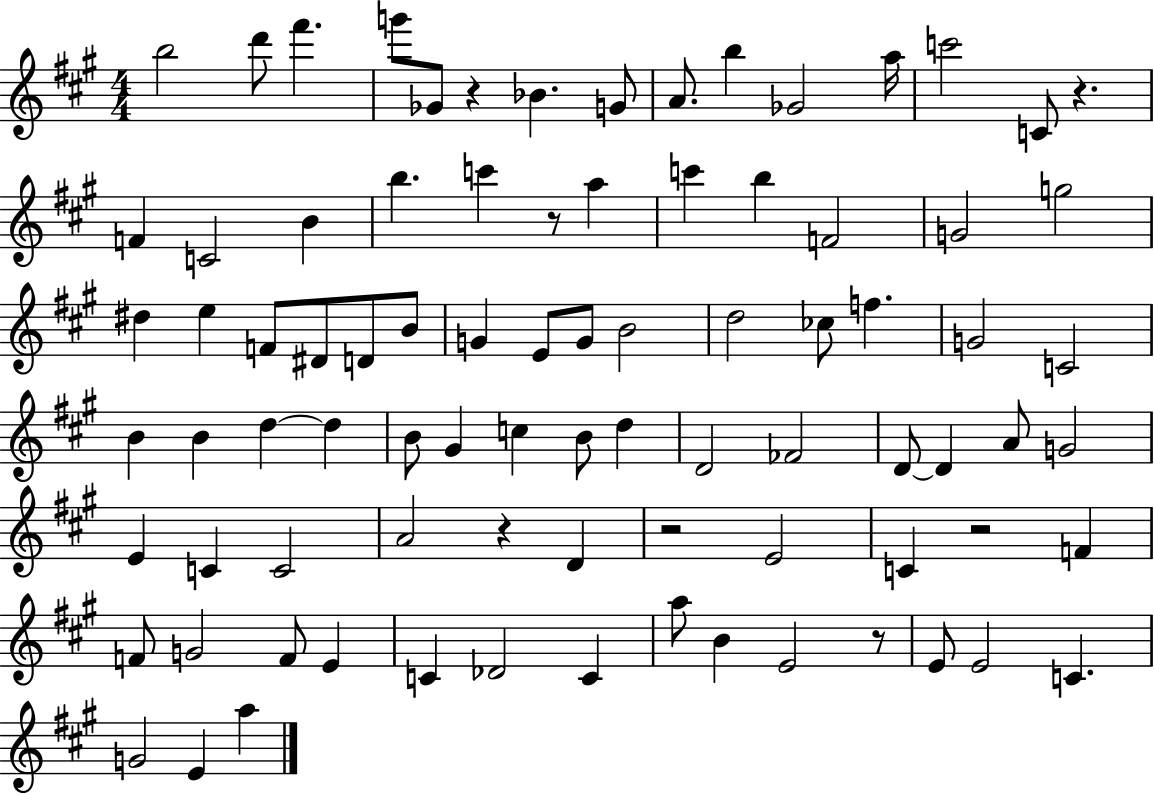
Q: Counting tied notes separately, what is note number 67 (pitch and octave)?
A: C4